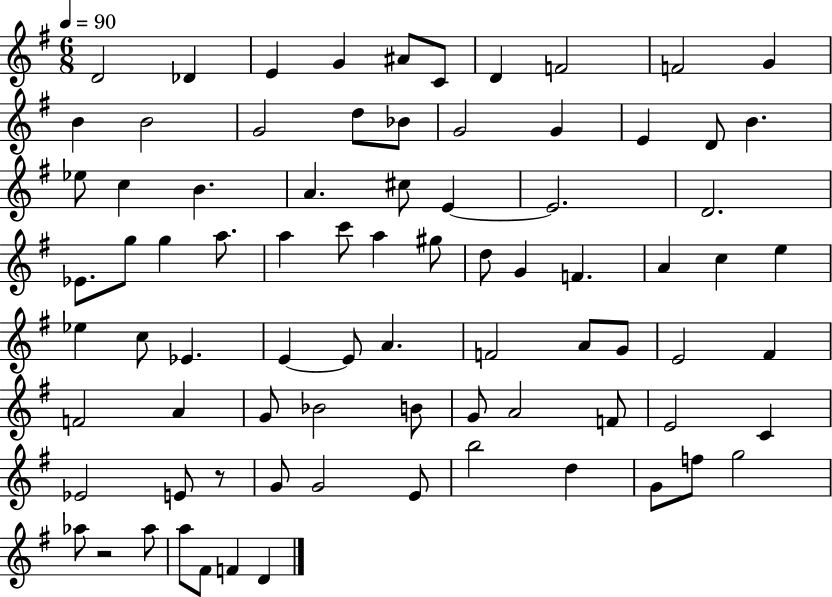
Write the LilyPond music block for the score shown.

{
  \clef treble
  \numericTimeSignature
  \time 6/8
  \key g \major
  \tempo 4 = 90
  d'2 des'4 | e'4 g'4 ais'8 c'8 | d'4 f'2 | f'2 g'4 | \break b'4 b'2 | g'2 d''8 bes'8 | g'2 g'4 | e'4 d'8 b'4. | \break ees''8 c''4 b'4. | a'4. cis''8 e'4~ | e'2. | d'2. | \break ees'8. g''8 g''4 a''8. | a''4 c'''8 a''4 gis''8 | d''8 g'4 f'4. | a'4 c''4 e''4 | \break ees''4 c''8 ees'4. | e'4~ e'8 a'4. | f'2 a'8 g'8 | e'2 fis'4 | \break f'2 a'4 | g'8 bes'2 b'8 | g'8 a'2 f'8 | e'2 c'4 | \break ees'2 e'8 r8 | g'8 g'2 e'8 | b''2 d''4 | g'8 f''8 g''2 | \break aes''8 r2 aes''8 | a''8 fis'8 f'4 d'4 | \bar "|."
}